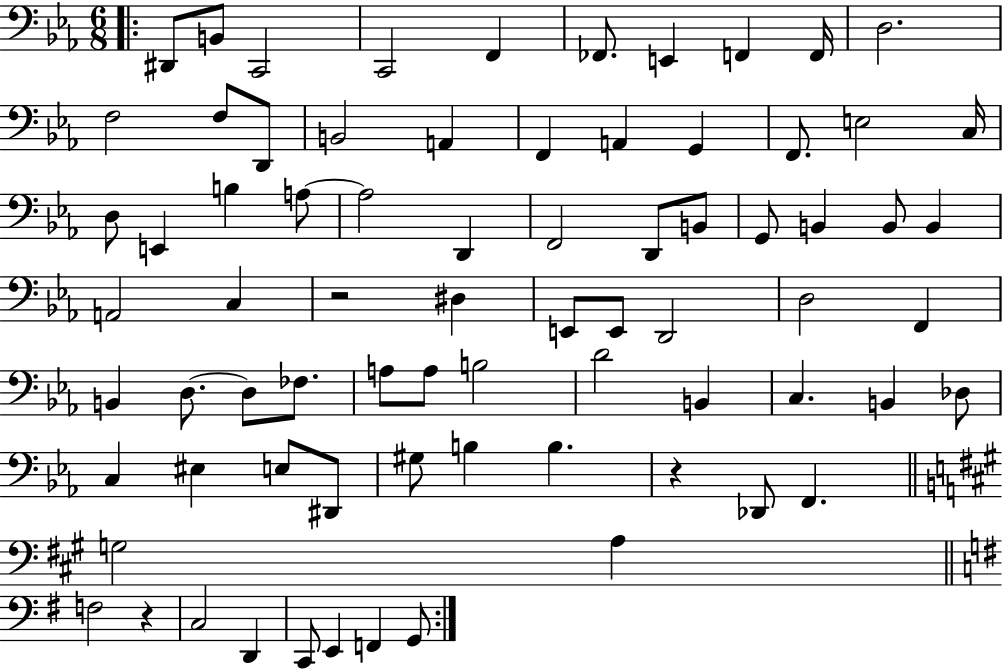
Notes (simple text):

D#2/e B2/e C2/h C2/h F2/q Fb2/e. E2/q F2/q F2/s D3/h. F3/h F3/e D2/e B2/h A2/q F2/q A2/q G2/q F2/e. E3/h C3/s D3/e E2/q B3/q A3/e A3/h D2/q F2/h D2/e B2/e G2/e B2/q B2/e B2/q A2/h C3/q R/h D#3/q E2/e E2/e D2/h D3/h F2/q B2/q D3/e. D3/e Fb3/e. A3/e A3/e B3/h D4/h B2/q C3/q. B2/q Db3/e C3/q E#3/q E3/e D#2/e G#3/e B3/q B3/q. R/q Db2/e F2/q. G3/h A3/q F3/h R/q C3/h D2/q C2/e E2/q F2/q G2/e